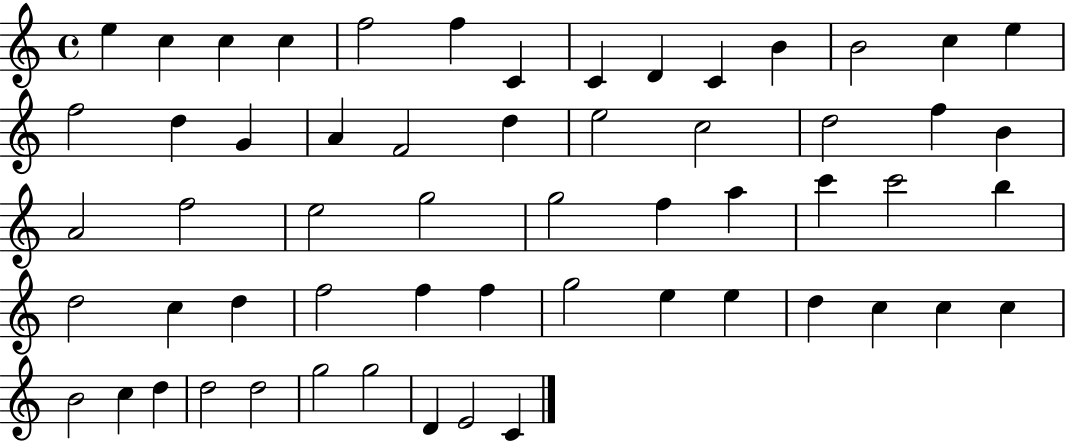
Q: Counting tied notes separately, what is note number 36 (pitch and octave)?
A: D5